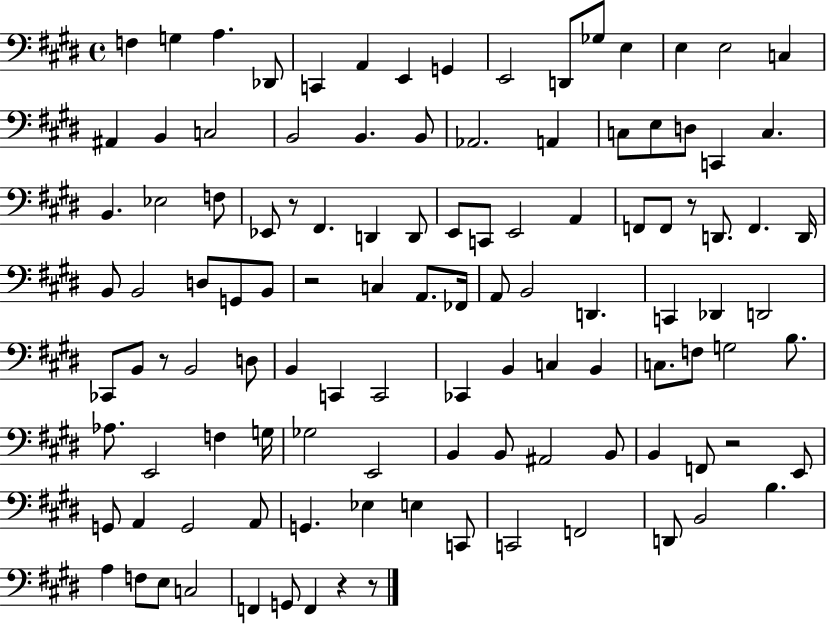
X:1
T:
M:C
L:1/8
K:E clef=bass
=F,2 =G,2 A,3 _D,, | =C,,2 A,,2 E,,2 =G,,2 | E,,4 =D,, _G, E,2 | E,2 E,4 =C,2 |
^A,,2 B,,2 =C,4 | B,,4 B,,3 B,, | _A,,6 =A,,2 | =C, E, =D, =C,,2 =C,3 |
B,,3 _E,4 =F, | _E,, z F,,3 =D,,2 =D,, | E,, =C,, E,,4 A,,2 | =F,, =F,, z =D,,3/2 =F,,3 =D,,/2 |
B,, B,,4 =D, =G,, B,, | z4 =C,2 A,,3/2 _F,,/2 | A,, B,,4 =D,,3 | =C,,2 _D,,2 =D,,4 |
_C,, B,, z B,,4 =D, | B,,2 =C,,2 =C,,4 | _C,,2 B,,2 =C,2 B,,2 | =C,3/2 =F, =G,4 B,3/2 |
_A,3/2 E,,4 =F,2 =G,/2 | _G,4 E,,4 | B,,2 B,, ^A,,4 B,, | B,,2 =F,, z4 E,, |
=G,, A,,2 =G,,4 A,, | =G,,3 _E,2 =E,2 =C,, | =C,,4 =F,,4 | =D,, B,,4 B,3 |
A,2 =F, E, =C,4 | =F,,2 =G,, =F,,2 z2 z |]